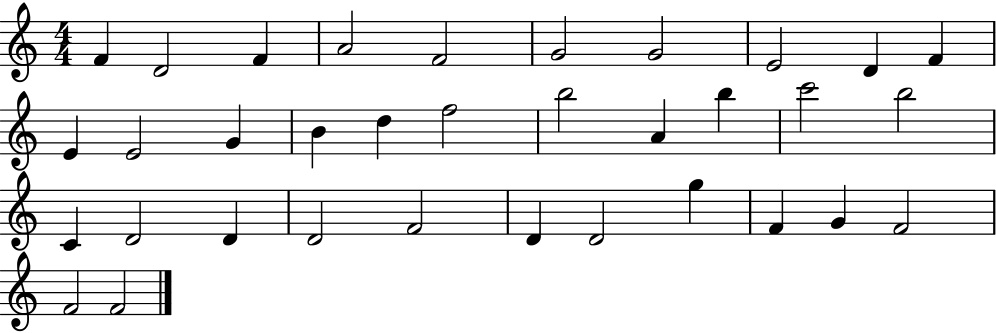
F4/q D4/h F4/q A4/h F4/h G4/h G4/h E4/h D4/q F4/q E4/q E4/h G4/q B4/q D5/q F5/h B5/h A4/q B5/q C6/h B5/h C4/q D4/h D4/q D4/h F4/h D4/q D4/h G5/q F4/q G4/q F4/h F4/h F4/h